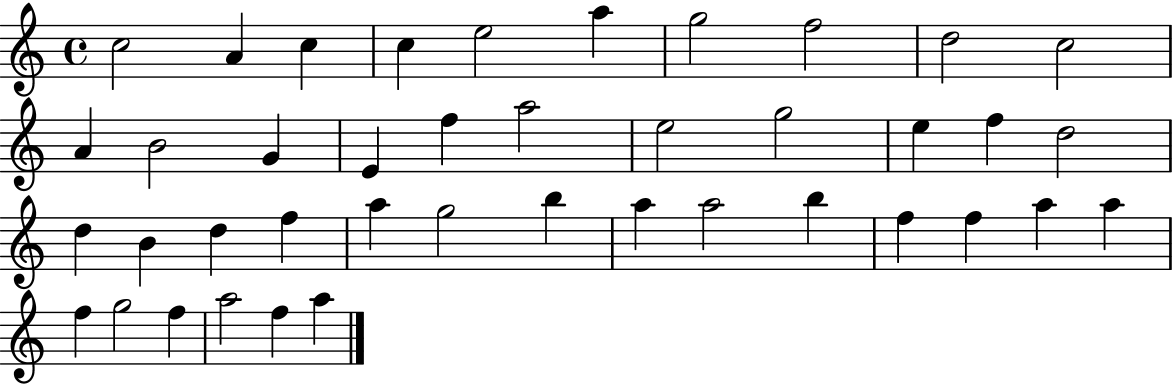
X:1
T:
M:C
L:1/8
K:C
c4 A2 c2 | c2 e4 a2 | g4 f4 | d4 c4 |
A2 B4 G2 | E2 f2 a4 | e4 g4 | e2 f2 d4 |
d2 B2 d2 f2 | a2 g4 b2 | a2 a4 b2 | f2 f2 a2 a2 |
f2 g4 f2 | a4 f2 a2 |]